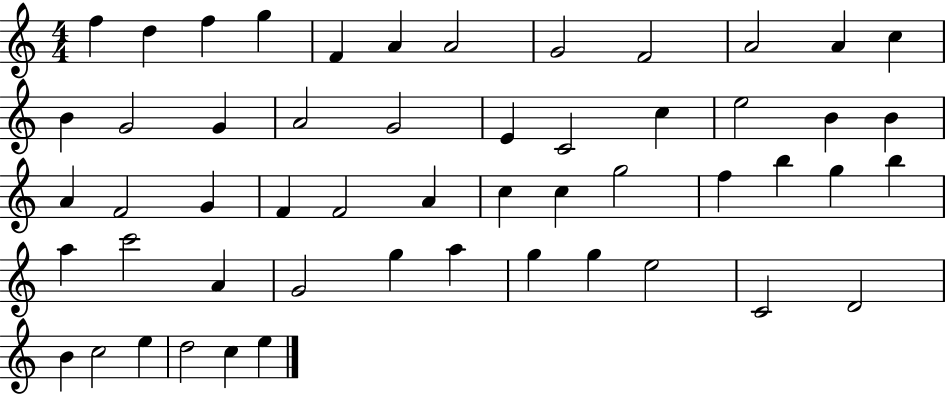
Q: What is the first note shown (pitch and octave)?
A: F5